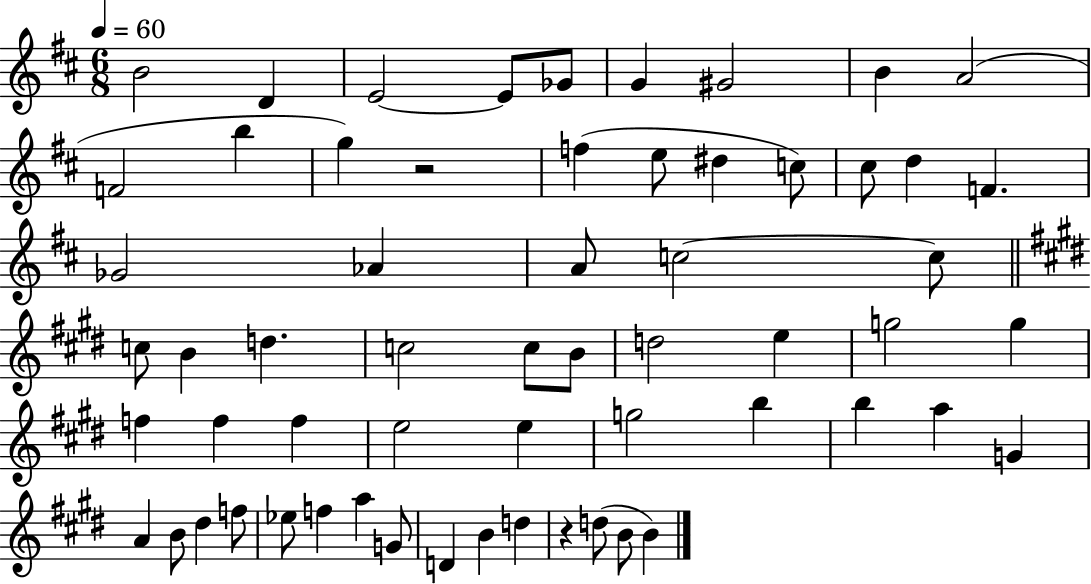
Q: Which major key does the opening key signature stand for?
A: D major